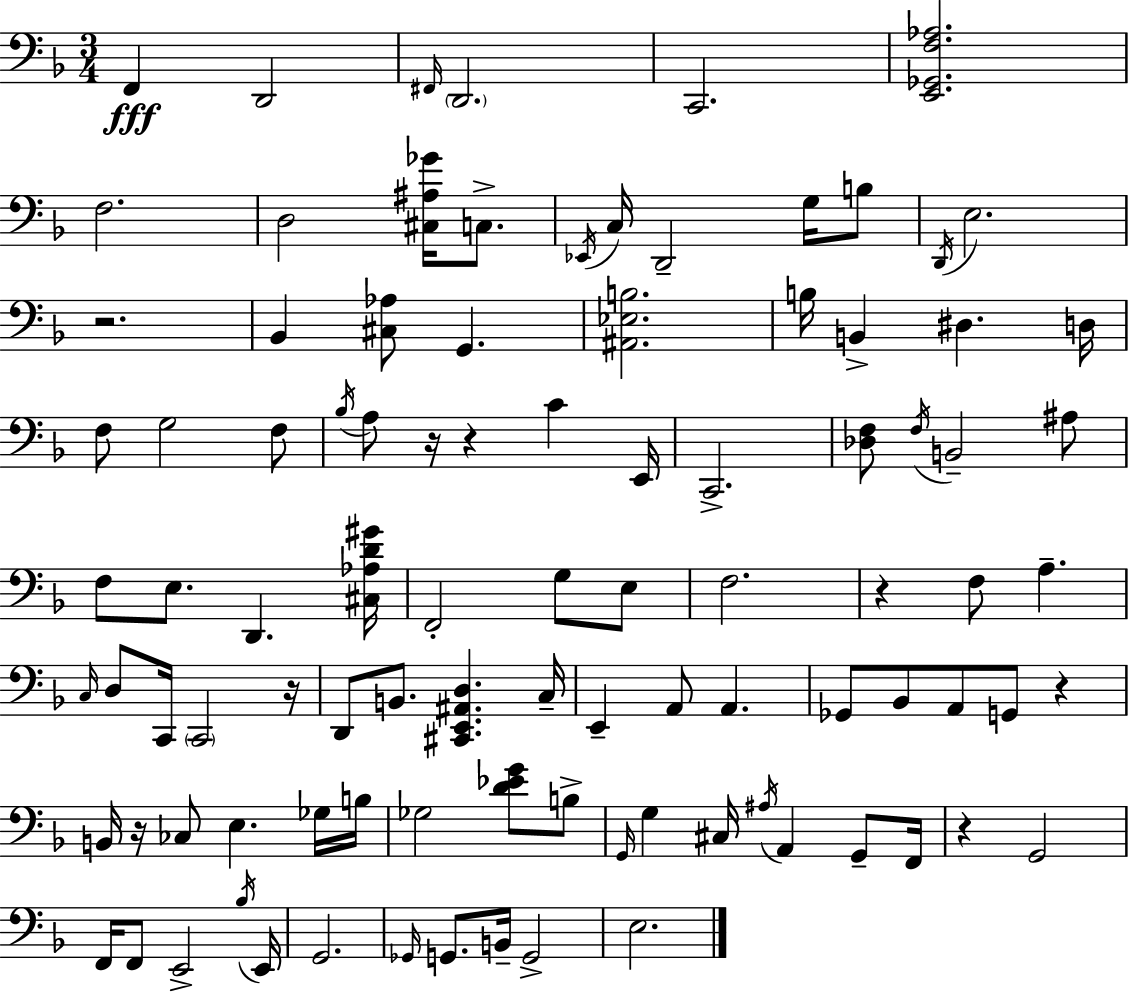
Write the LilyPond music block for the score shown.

{
  \clef bass
  \numericTimeSignature
  \time 3/4
  \key d \minor
  f,4\fff d,2 | \grace { fis,16 } \parenthesize d,2. | c,2. | <e, ges, f aes>2. | \break f2. | d2 <cis ais ges'>16 c8.-> | \acciaccatura { ees,16 } c16 d,2-- g16 b8 | \acciaccatura { d,16 } e2. | \break r2. | bes,4 <cis aes>8 g,4. | <ais, ees b>2. | b16 b,4-> dis4. d16 | \break f8 g2 f8 | \acciaccatura { bes16 } a8 r16 r4 c'4 e,16 | c,2.-> | <des f>8 \acciaccatura { f16 } b,2-- ais8 | \break f8 e8. d,4. <cis aes d' gis'>16 | f,2-. g8 e8 | f2. | r4 f8 a4.-- | \break \grace { c16 } d8 c,16 \parenthesize c,2 r16 | d,8 b,8. <cis, e, ais, d>4. c16-- | e,4-- a,8 a,4. | ges,8 bes,8 a,8 g,8 r4 | \break b,16 r16 ces8 e4. ges16 b16 | ges2 <d' ees' g'>8 b8-> | \grace { g,16 } g4 cis16 \acciaccatura { ais16 } a,4 g,8-- f,16 | r4 g,2 | \break f,16 f,8 e,2-> \acciaccatura { bes16 } e,16 | g,2. | \grace { ges,16 } g,8. b,16-- g,2-> | e2. | \break \bar "|."
}